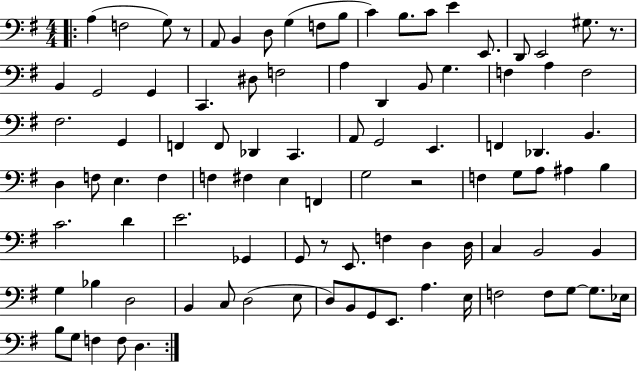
{
  \clef bass
  \numericTimeSignature
  \time 4/4
  \key g \major
  \repeat volta 2 { \bar ".|:" a4( f2 g8) r8 | a,8 b,4 d8 g4( f8 b8 | c'4) b8. c'8 e'4 e,8. | d,8 e,2 gis8. r8. | \break b,4 g,2 g,4 | c,4. dis8 f2 | a4 d,4 b,8 g4. | f4 a4 f2 | \break fis2. g,4 | f,4 f,8 des,4 c,4. | a,8 g,2 e,4. | f,4 des,4. b,4. | \break d4 f8 e4. f4 | f4 fis4 e4 f,4 | g2 r2 | f4 g8 a8 ais4 b4 | \break c'2. d'4 | e'2. ges,4 | g,8 r8 e,8. f4 d4 d16 | c4 b,2 b,4 | \break g4 bes4 d2 | b,4 c8 d2( e8 | d8) b,8 g,8 e,8. a4. e16 | f2 f8 g8~ g8. ees16 | \break b8 g8 f4 f8 d4. | }
}